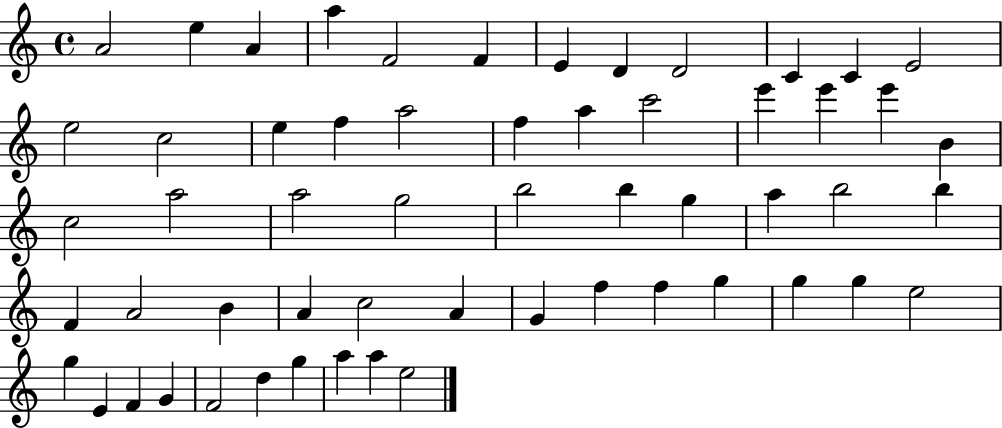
A4/h E5/q A4/q A5/q F4/h F4/q E4/q D4/q D4/h C4/q C4/q E4/h E5/h C5/h E5/q F5/q A5/h F5/q A5/q C6/h E6/q E6/q E6/q B4/q C5/h A5/h A5/h G5/h B5/h B5/q G5/q A5/q B5/h B5/q F4/q A4/h B4/q A4/q C5/h A4/q G4/q F5/q F5/q G5/q G5/q G5/q E5/h G5/q E4/q F4/q G4/q F4/h D5/q G5/q A5/q A5/q E5/h